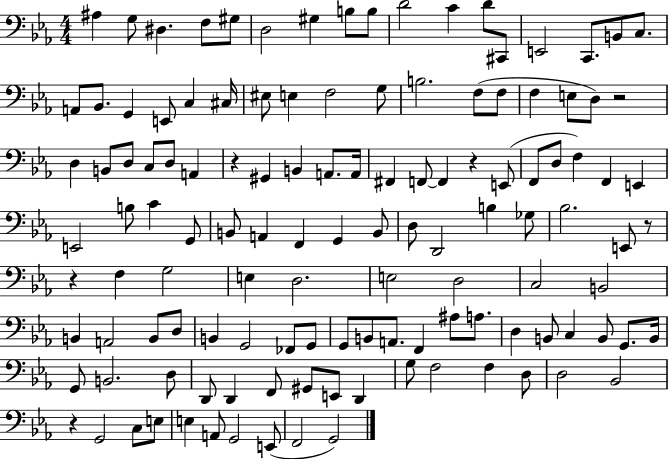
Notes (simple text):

A#3/q G3/e D#3/q. F3/e G#3/e D3/h G#3/q B3/e B3/e D4/h C4/q D4/e C#2/e E2/h C2/e. B2/e C3/e. A2/e Bb2/e. G2/q E2/e C3/q C#3/s E#3/e E3/q F3/h G3/e B3/h. F3/e F3/e F3/q E3/e D3/e R/h D3/q B2/e D3/e C3/e D3/e A2/q R/q G#2/q B2/q A2/e. A2/s F#2/q F2/e F2/q R/q E2/e F2/e D3/e F3/q F2/q E2/q E2/h B3/e C4/q G2/e B2/e A2/q F2/q G2/q B2/e D3/e D2/h B3/q Gb3/e Bb3/h. E2/e R/e R/q F3/q G3/h E3/q D3/h. E3/h D3/h C3/h B2/h B2/q A2/h B2/e D3/e B2/q G2/h Fb2/e G2/e G2/e B2/e A2/e. F2/q A#3/e A3/e. D3/q B2/e C3/q B2/e G2/e. B2/s G2/e B2/h. D3/e D2/e D2/q F2/e G#2/e E2/e D2/q G3/e F3/h F3/q D3/e D3/h Bb2/h R/q G2/h C3/e E3/e E3/q A2/e G2/h E2/e F2/h G2/h